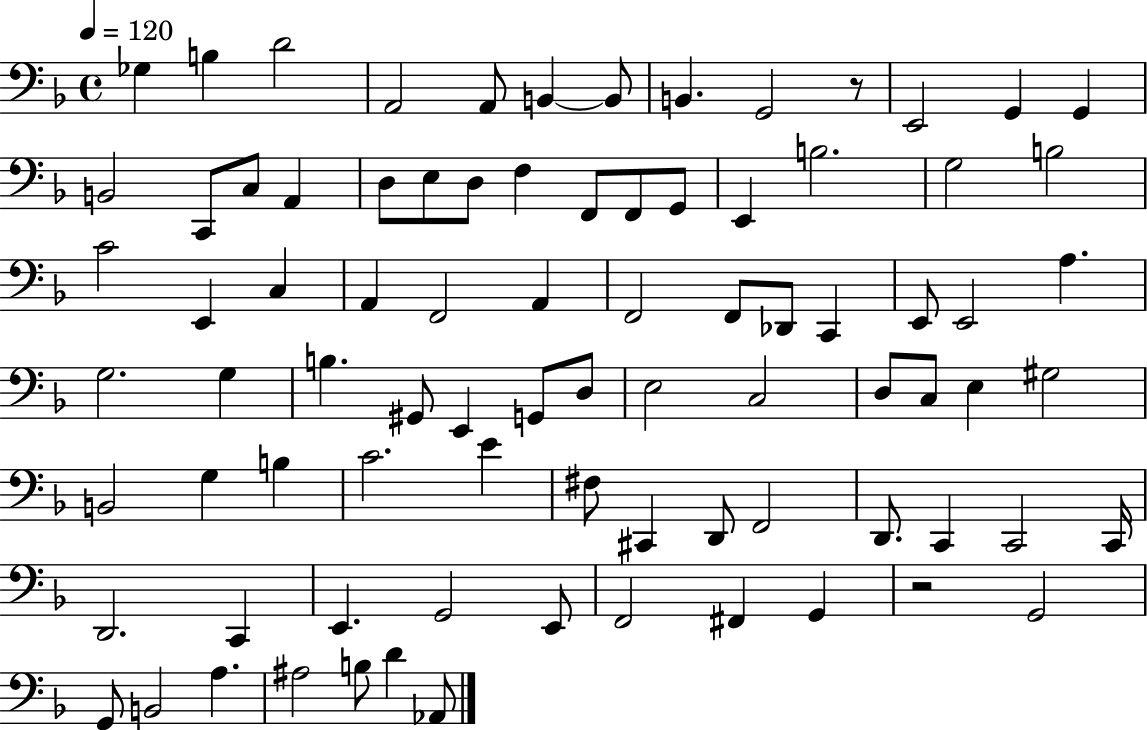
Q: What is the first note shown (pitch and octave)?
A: Gb3